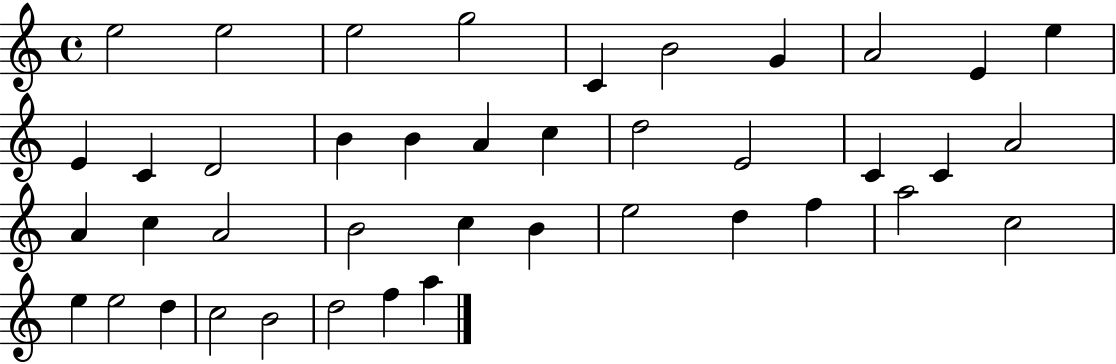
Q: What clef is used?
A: treble